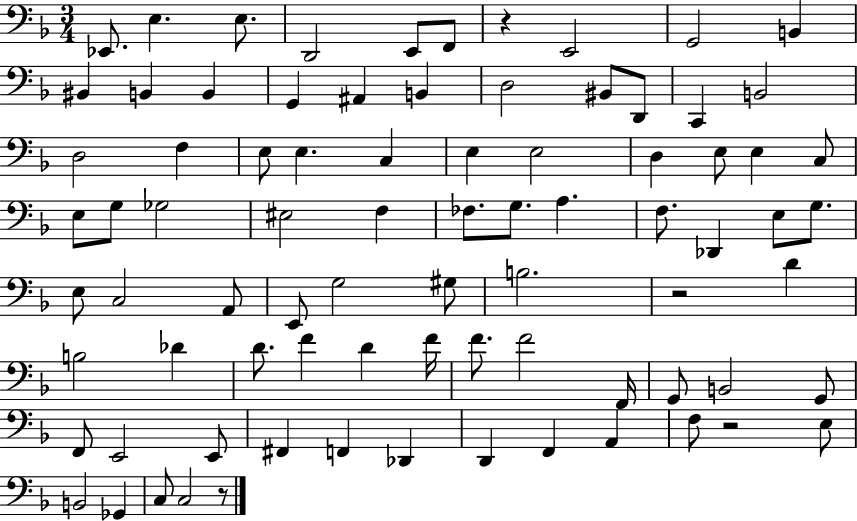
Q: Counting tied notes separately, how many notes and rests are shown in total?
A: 82